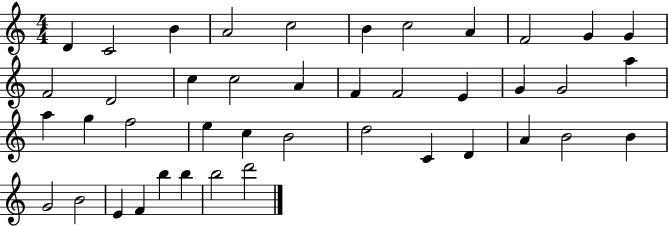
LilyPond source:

{
  \clef treble
  \numericTimeSignature
  \time 4/4
  \key c \major
  d'4 c'2 b'4 | a'2 c''2 | b'4 c''2 a'4 | f'2 g'4 g'4 | \break f'2 d'2 | c''4 c''2 a'4 | f'4 f'2 e'4 | g'4 g'2 a''4 | \break a''4 g''4 f''2 | e''4 c''4 b'2 | d''2 c'4 d'4 | a'4 b'2 b'4 | \break g'2 b'2 | e'4 f'4 b''4 b''4 | b''2 d'''2 | \bar "|."
}